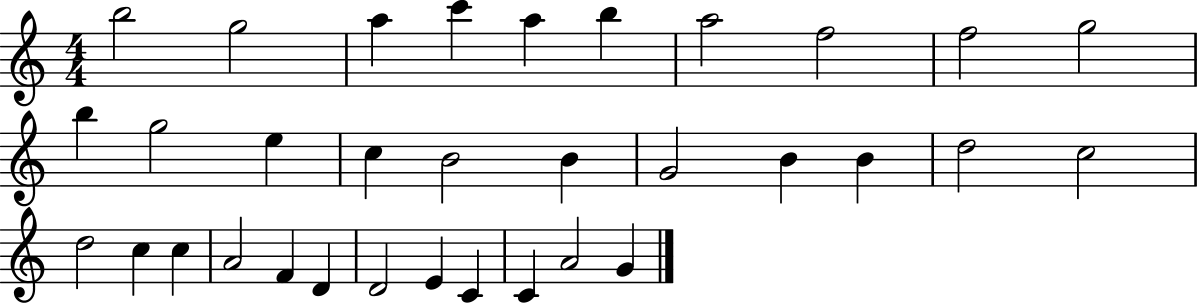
X:1
T:
M:4/4
L:1/8
K:C
b4 g4 | a2 c'2 a2 b2 | a4 f4 | f4 g4 |
b2 g4 e2 | c2 B4 B2 | G4 B2 B2 | d4 c4 |
d4 c2 c2 | A4 F2 D2 | D4 E2 C2 | C2 A4 G2 |]